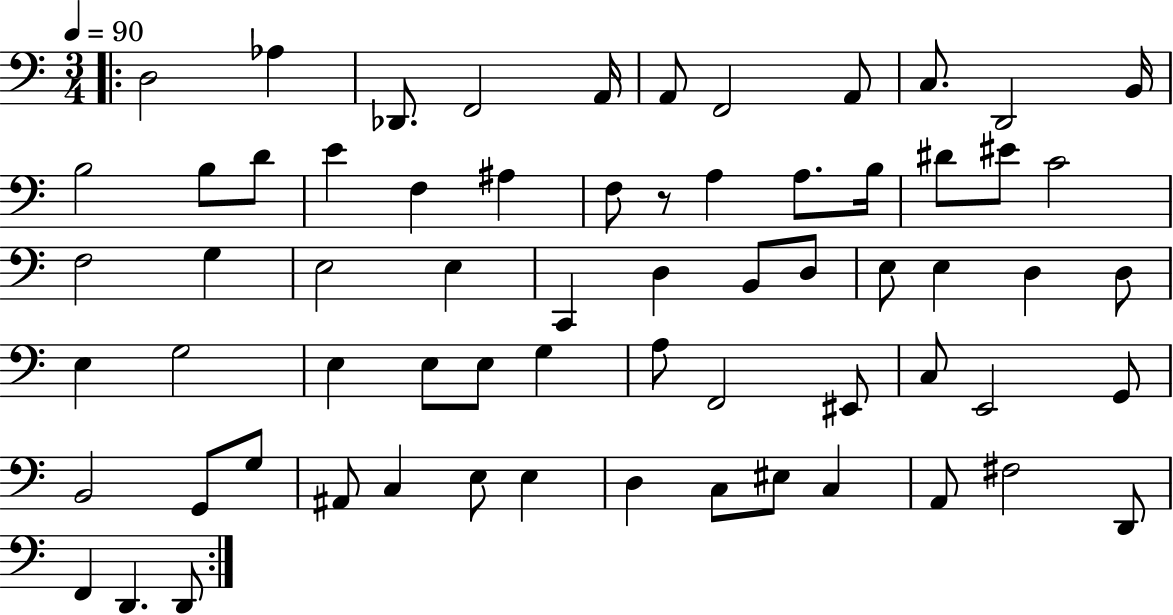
X:1
T:
M:3/4
L:1/8
Q:1/4=90
K:C clef=bass
|: D,4 _A,2 | _D,,3/2 F,,4 A,,/2 | A,, F,,4 A,, | C,3/2 D,,4 B,,/2 |
B,4 B, D | E2 F,2 ^A,2 | F, z A,2 A,3/2 B,/2 | ^D ^E C4 |
F,4 G,2 | E,4 E,2 | C,,2 D,2 B,, D, | E, E,2 D,2 D, |
E,2 G,4 | E,2 E, E, G,2 | A, F,,4 ^E,, | C, E,,4 G,, |
B,,4 G,, G, | ^A,, C,2 E, E,2 | D,2 C, ^E, C,2 | A,, ^F,4 D,, |
F,,2 D,,3 D,, :|